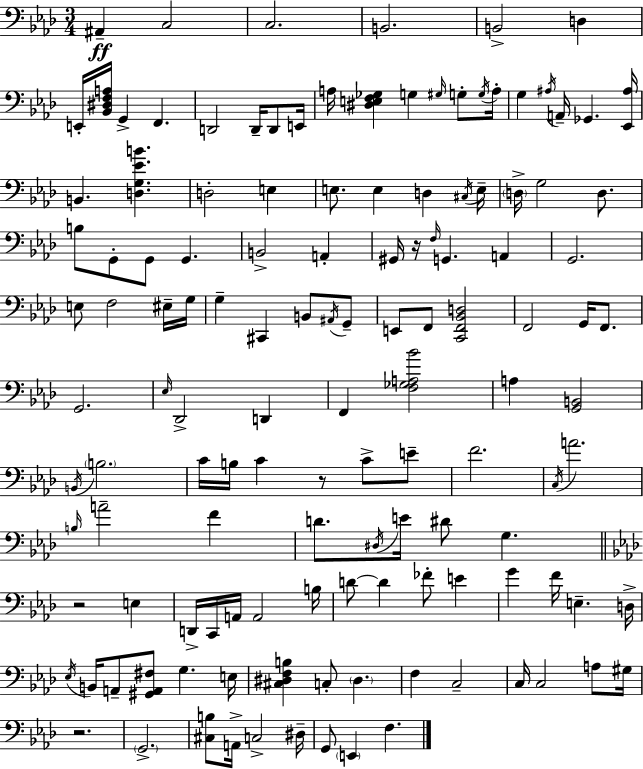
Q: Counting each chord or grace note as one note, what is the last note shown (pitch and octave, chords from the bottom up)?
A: F3